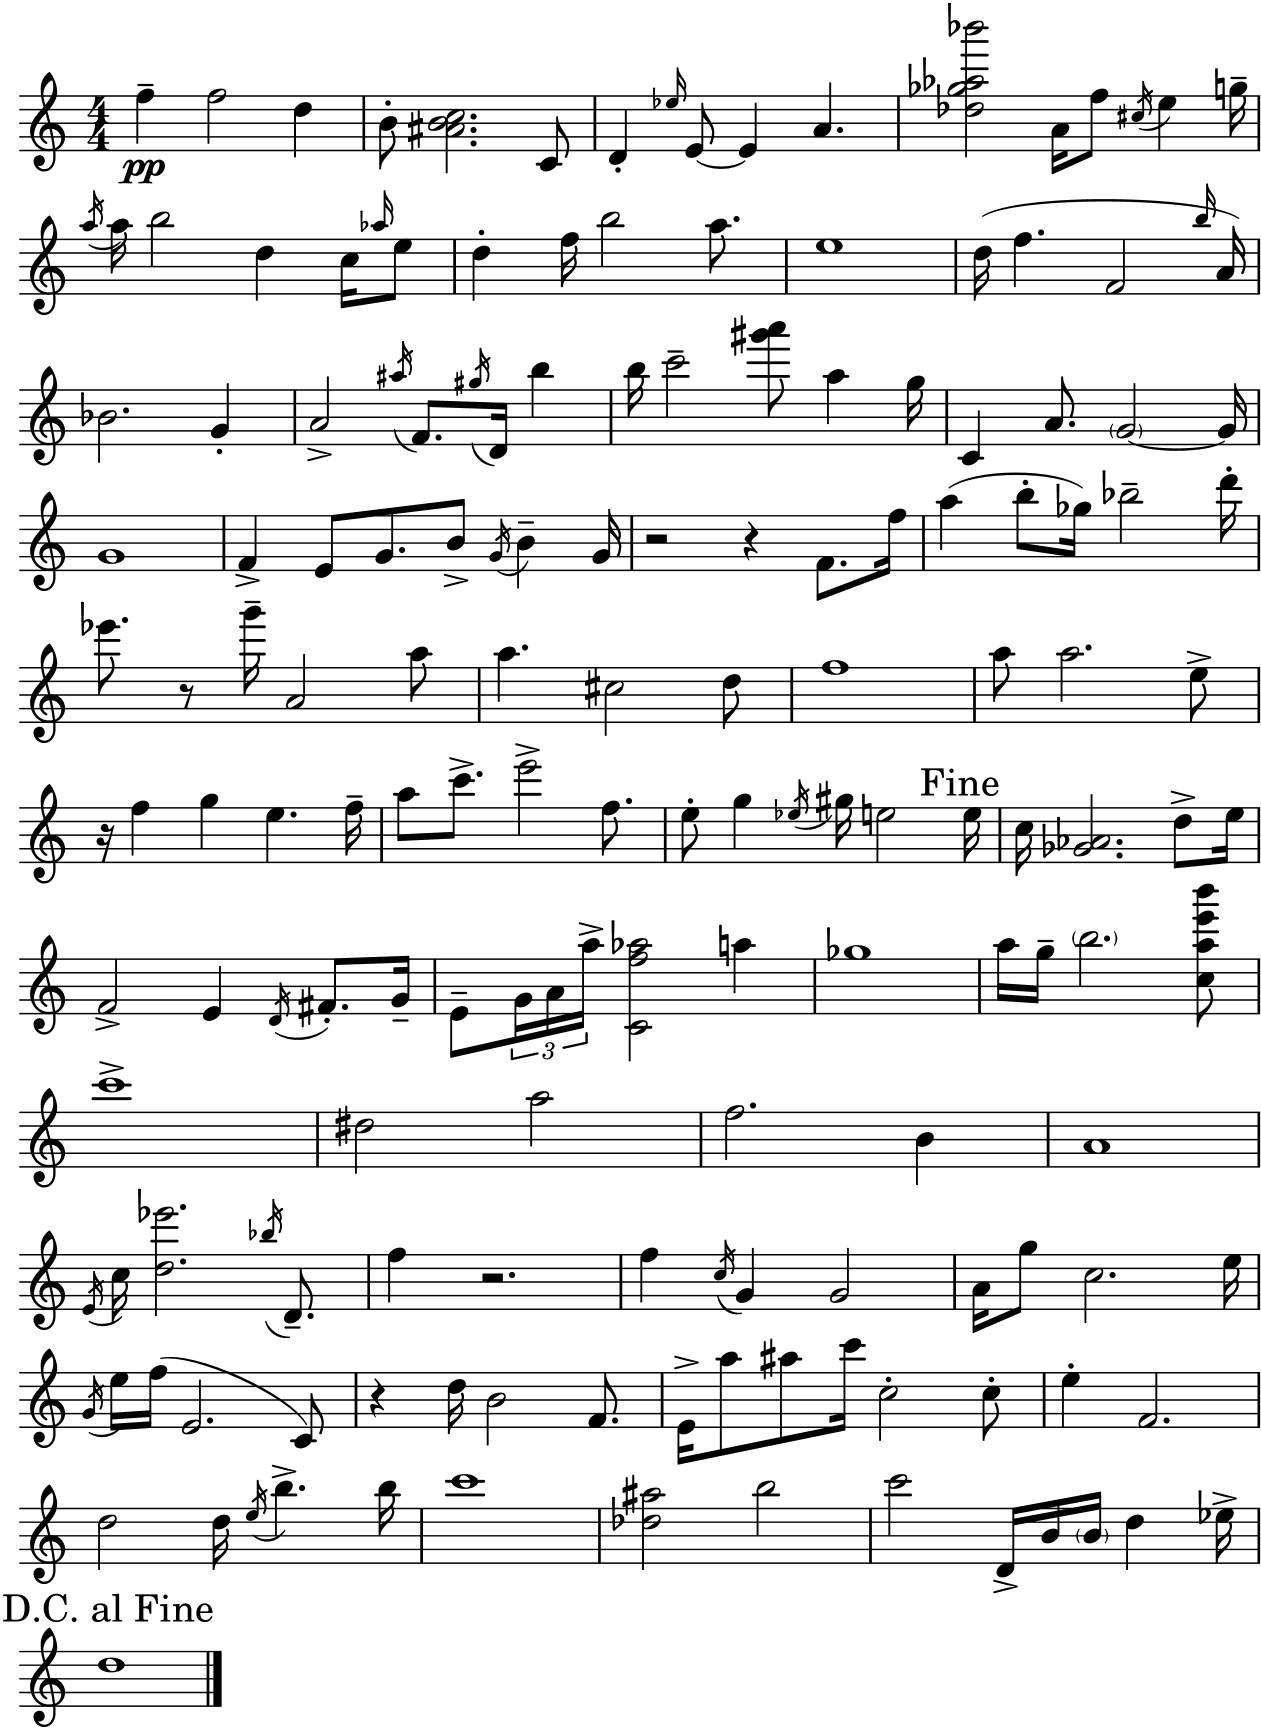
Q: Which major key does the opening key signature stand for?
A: C major